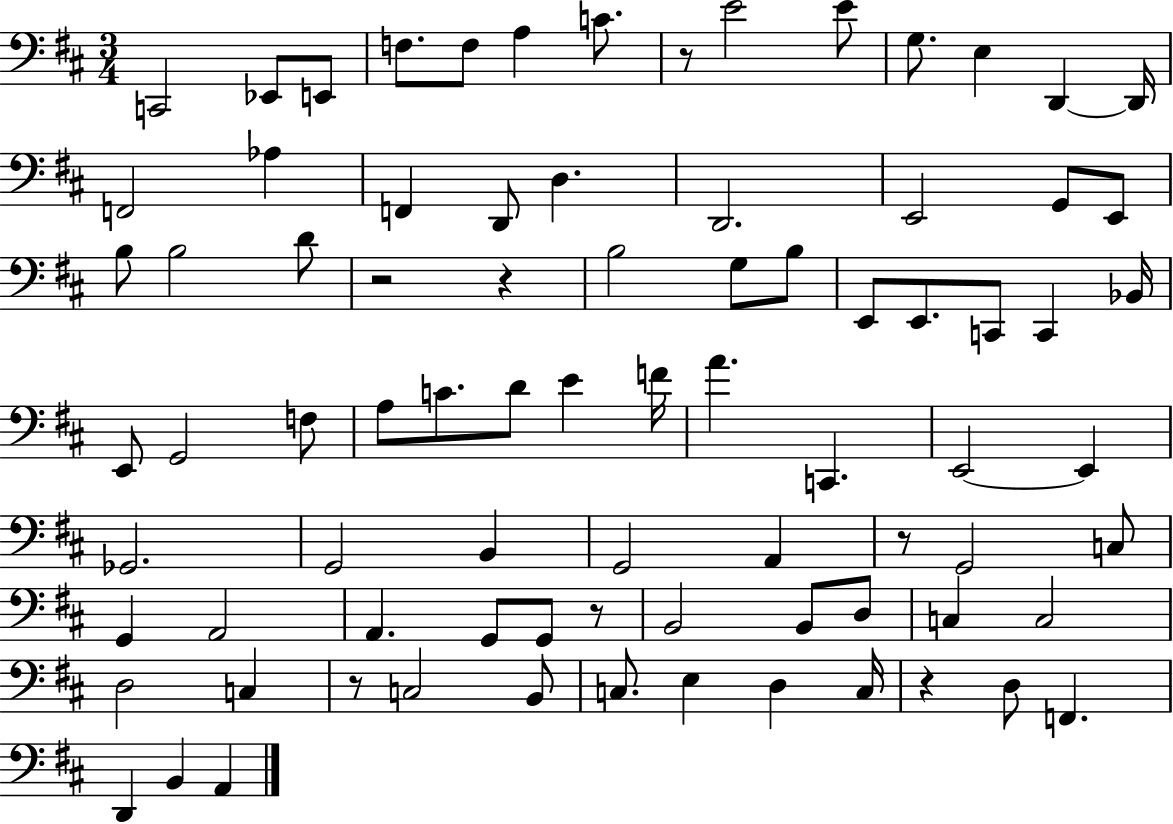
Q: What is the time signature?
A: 3/4